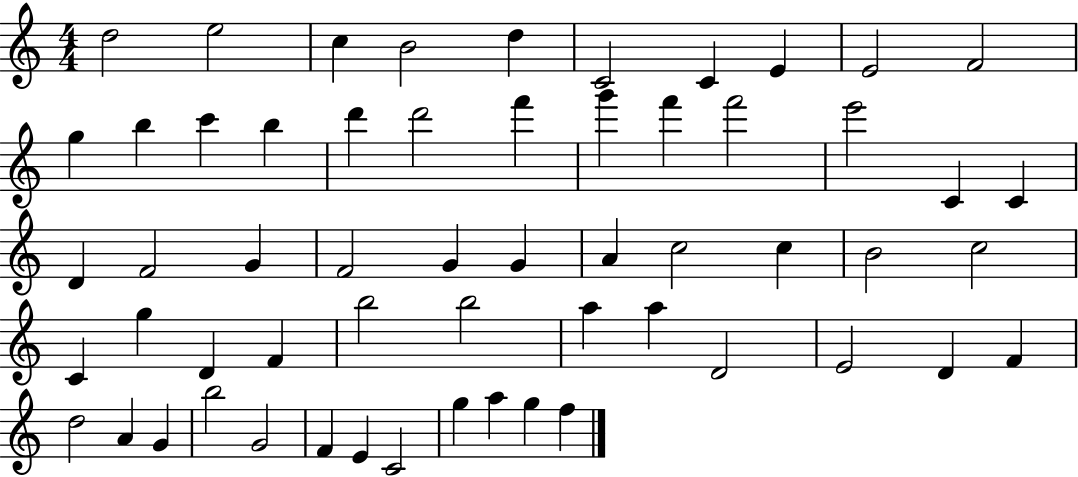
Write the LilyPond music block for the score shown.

{
  \clef treble
  \numericTimeSignature
  \time 4/4
  \key c \major
  d''2 e''2 | c''4 b'2 d''4 | c'2 c'4 e'4 | e'2 f'2 | \break g''4 b''4 c'''4 b''4 | d'''4 d'''2 f'''4 | g'''4 f'''4 f'''2 | e'''2 c'4 c'4 | \break d'4 f'2 g'4 | f'2 g'4 g'4 | a'4 c''2 c''4 | b'2 c''2 | \break c'4 g''4 d'4 f'4 | b''2 b''2 | a''4 a''4 d'2 | e'2 d'4 f'4 | \break d''2 a'4 g'4 | b''2 g'2 | f'4 e'4 c'2 | g''4 a''4 g''4 f''4 | \break \bar "|."
}